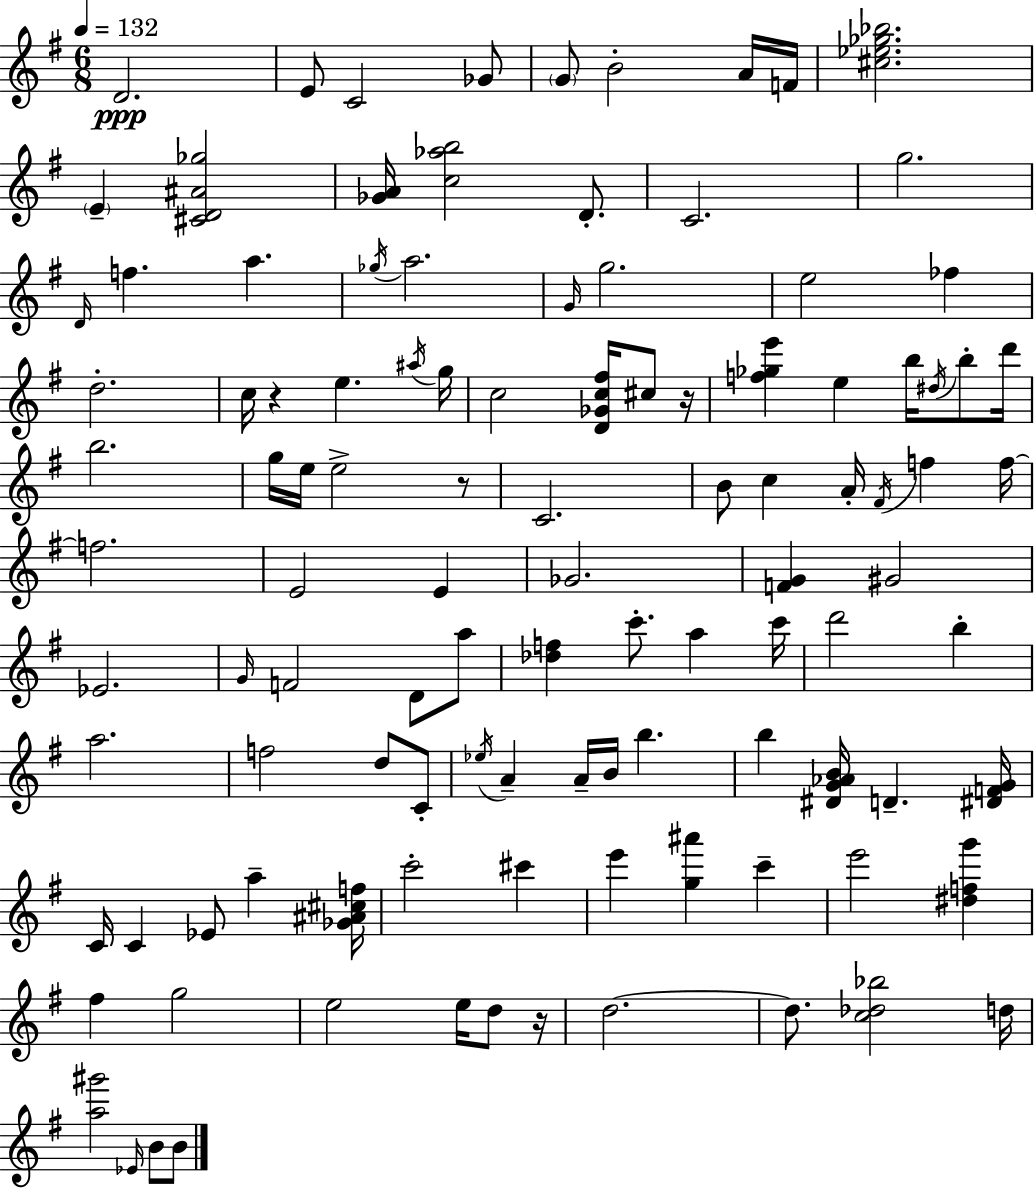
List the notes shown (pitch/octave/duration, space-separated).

D4/h. E4/e C4/h Gb4/e G4/e B4/h A4/s F4/s [C#5,Eb5,Gb5,Bb5]/h. E4/q [C#4,D4,A#4,Gb5]/h [Gb4,A4]/s [C5,Ab5,B5]/h D4/e. C4/h. G5/h. {D4/s} F5/q. A5/q. {Gb5/s} A5/h. {G4/s} G5/h. E5/h Fb5/q D5/h. C5/s R/q E5/q. {A#5/s} G5/s C5/h [D4,Gb4,C5,F#5]/s C#5/e R/s [F5,Gb5,E6]/q E5/q B5/s {D#5/s} B5/e D6/s B5/h. G5/s E5/s E5/h R/e C4/h. B4/e C5/q A4/s {F#4/s} F5/q F5/s F5/h. E4/h E4/q Gb4/h. [F4,G4]/q G#4/h Eb4/h. {G4/s} F4/h D4/e A5/e [Db5,F5]/q C6/e. A5/q C6/s D6/h B5/q A5/h. F5/h D5/e C4/e {Eb5/s} A4/q A4/s B4/s B5/q. B5/q [D#4,G4,Ab4,B4]/s D4/q. [D#4,F4,G4]/s C4/s C4/q Eb4/e A5/q [Gb4,A#4,C#5,F5]/s C6/h C#6/q E6/q [G5,A#6]/q C6/q E6/h [D#5,F5,G6]/q F#5/q G5/h E5/h E5/s D5/e R/s D5/h. D5/e. [C5,Db5,Bb5]/h D5/s [A5,G#6]/h {Eb4/s} B4/e B4/e